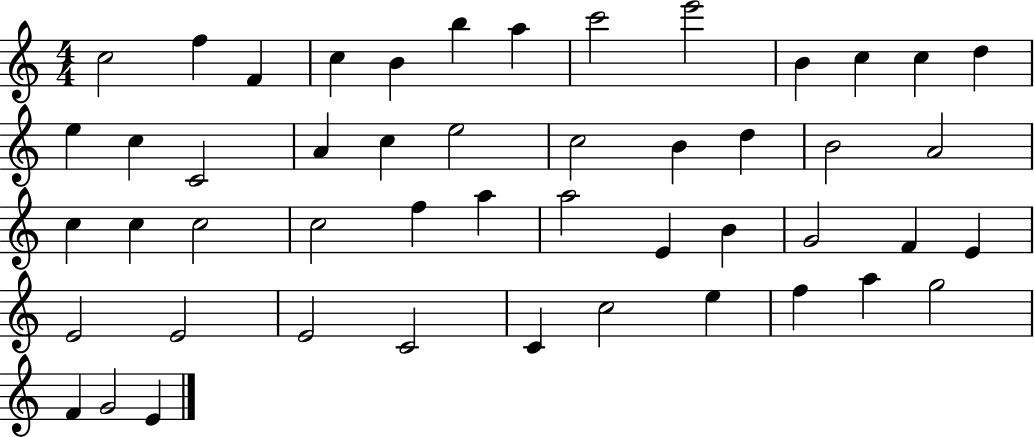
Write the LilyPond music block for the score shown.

{
  \clef treble
  \numericTimeSignature
  \time 4/4
  \key c \major
  c''2 f''4 f'4 | c''4 b'4 b''4 a''4 | c'''2 e'''2 | b'4 c''4 c''4 d''4 | \break e''4 c''4 c'2 | a'4 c''4 e''2 | c''2 b'4 d''4 | b'2 a'2 | \break c''4 c''4 c''2 | c''2 f''4 a''4 | a''2 e'4 b'4 | g'2 f'4 e'4 | \break e'2 e'2 | e'2 c'2 | c'4 c''2 e''4 | f''4 a''4 g''2 | \break f'4 g'2 e'4 | \bar "|."
}